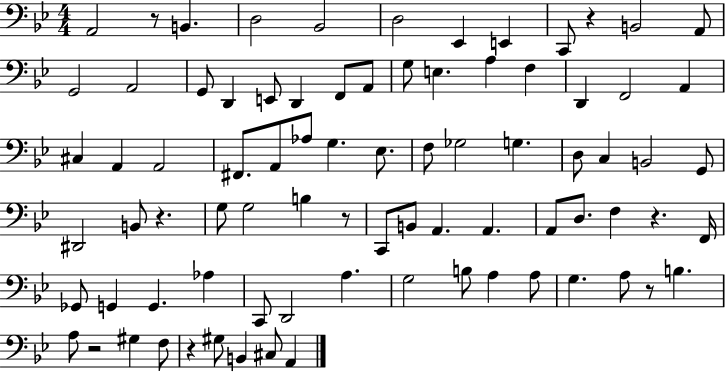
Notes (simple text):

A2/h R/e B2/q. D3/h Bb2/h D3/h Eb2/q E2/q C2/e R/q B2/h A2/e G2/h A2/h G2/e D2/q E2/e D2/q F2/e A2/e G3/e E3/q. A3/q F3/q D2/q F2/h A2/q C#3/q A2/q A2/h F#2/e. A2/e Ab3/e G3/q. Eb3/e. F3/e Gb3/h G3/q. D3/e C3/q B2/h G2/e D#2/h B2/e R/q. G3/e G3/h B3/q R/e C2/e B2/e A2/q. A2/q. A2/e D3/e. F3/q R/q. F2/s Gb2/e G2/q G2/q. Ab3/q C2/e D2/h A3/q. G3/h B3/e A3/q A3/e G3/q. A3/e R/e B3/q. A3/e R/h G#3/q F3/e R/q G#3/e B2/q C#3/e A2/q